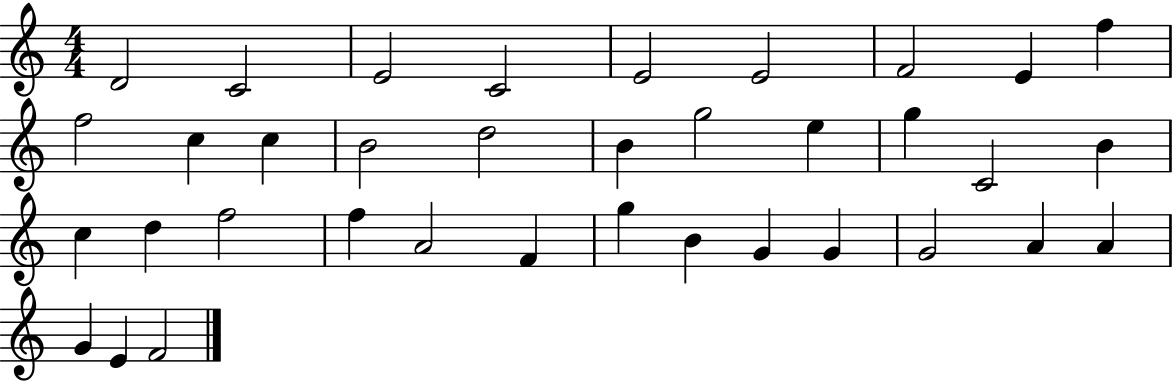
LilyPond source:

{
  \clef treble
  \numericTimeSignature
  \time 4/4
  \key c \major
  d'2 c'2 | e'2 c'2 | e'2 e'2 | f'2 e'4 f''4 | \break f''2 c''4 c''4 | b'2 d''2 | b'4 g''2 e''4 | g''4 c'2 b'4 | \break c''4 d''4 f''2 | f''4 a'2 f'4 | g''4 b'4 g'4 g'4 | g'2 a'4 a'4 | \break g'4 e'4 f'2 | \bar "|."
}